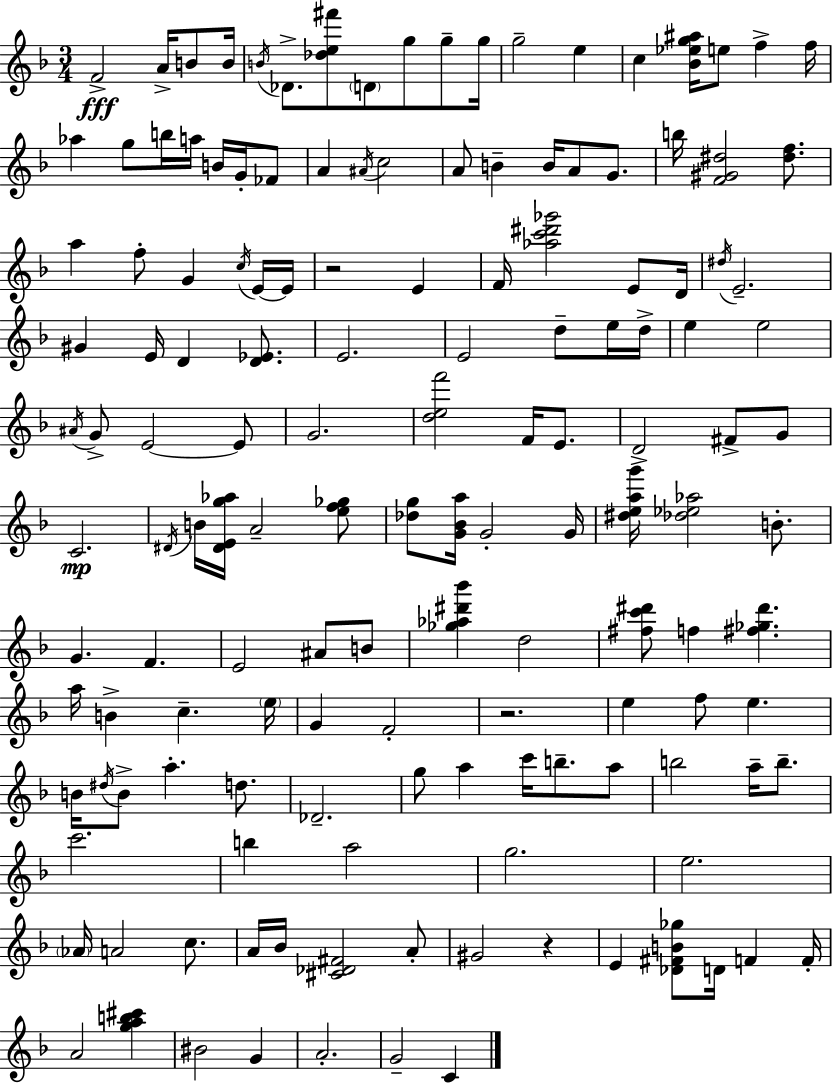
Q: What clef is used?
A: treble